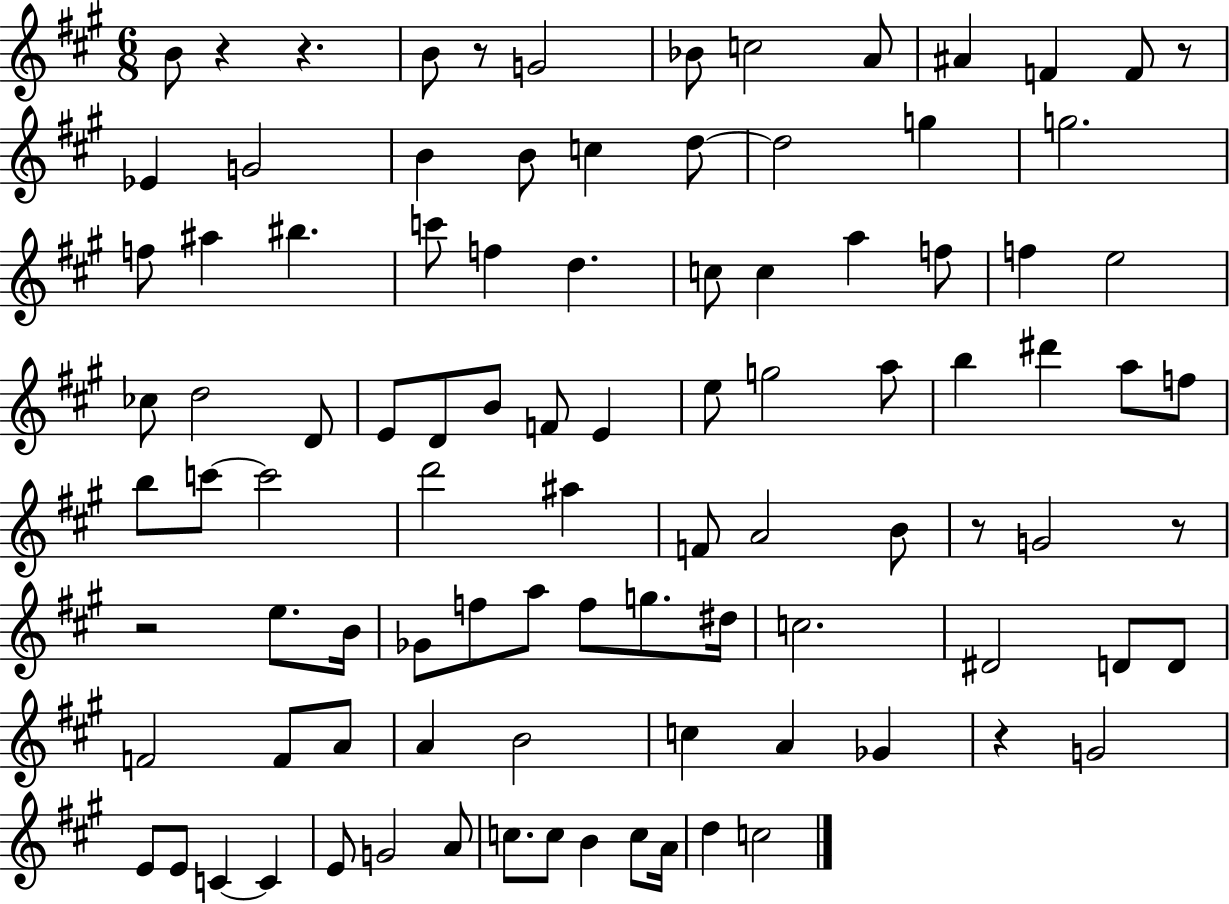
B4/e R/q R/q. B4/e R/e G4/h Bb4/e C5/h A4/e A#4/q F4/q F4/e R/e Eb4/q G4/h B4/q B4/e C5/q D5/e D5/h G5/q G5/h. F5/e A#5/q B#5/q. C6/e F5/q D5/q. C5/e C5/q A5/q F5/e F5/q E5/h Cb5/e D5/h D4/e E4/e D4/e B4/e F4/e E4/q E5/e G5/h A5/e B5/q D#6/q A5/e F5/e B5/e C6/e C6/h D6/h A#5/q F4/e A4/h B4/e R/e G4/h R/e R/h E5/e. B4/s Gb4/e F5/e A5/e F5/e G5/e. D#5/s C5/h. D#4/h D4/e D4/e F4/h F4/e A4/e A4/q B4/h C5/q A4/q Gb4/q R/q G4/h E4/e E4/e C4/q C4/q E4/e G4/h A4/e C5/e. C5/e B4/q C5/e A4/s D5/q C5/h